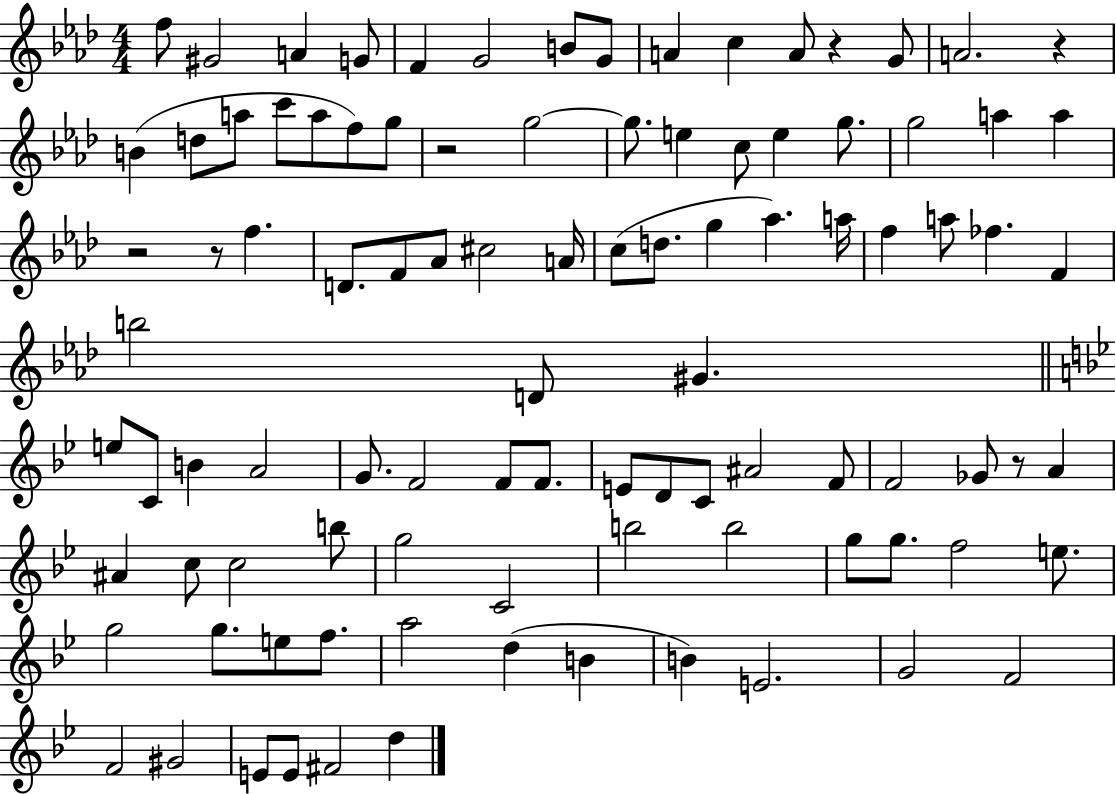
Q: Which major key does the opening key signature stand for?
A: Ab major